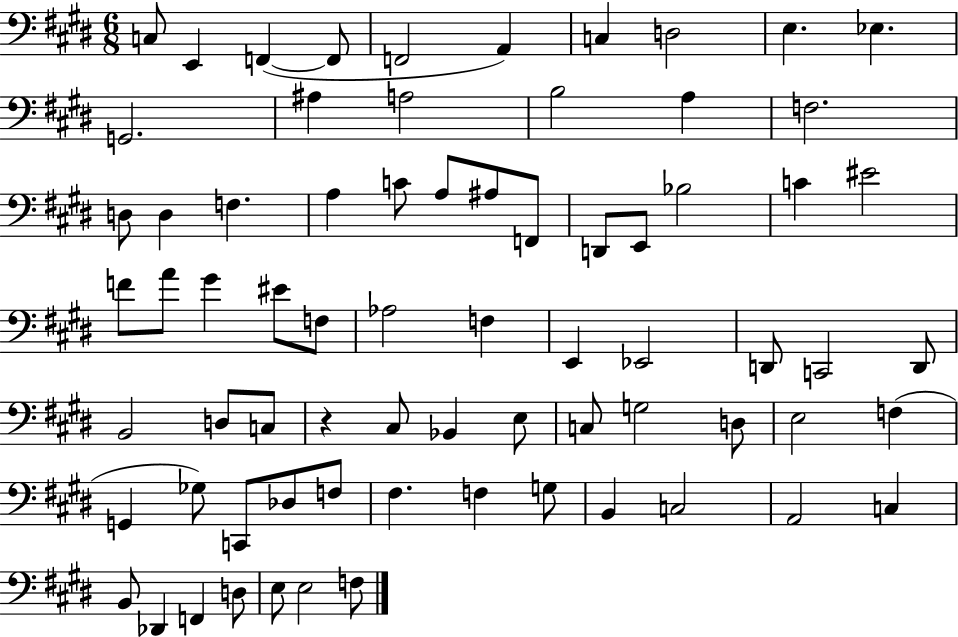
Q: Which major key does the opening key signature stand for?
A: E major